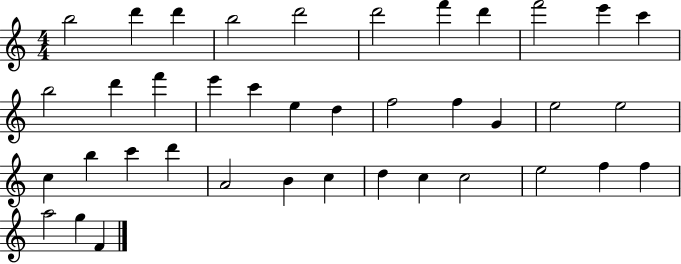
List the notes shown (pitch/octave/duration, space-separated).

B5/h D6/q D6/q B5/h D6/h D6/h F6/q D6/q F6/h E6/q C6/q B5/h D6/q F6/q E6/q C6/q E5/q D5/q F5/h F5/q G4/q E5/h E5/h C5/q B5/q C6/q D6/q A4/h B4/q C5/q D5/q C5/q C5/h E5/h F5/q F5/q A5/h G5/q F4/q